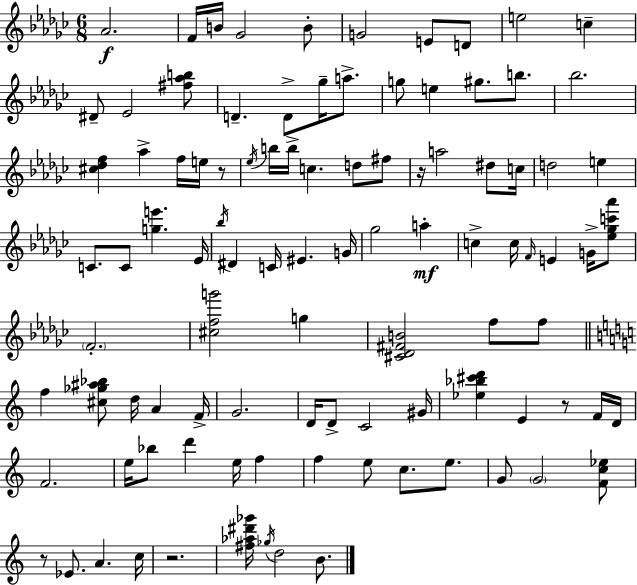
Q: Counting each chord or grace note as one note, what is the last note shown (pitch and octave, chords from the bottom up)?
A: B4